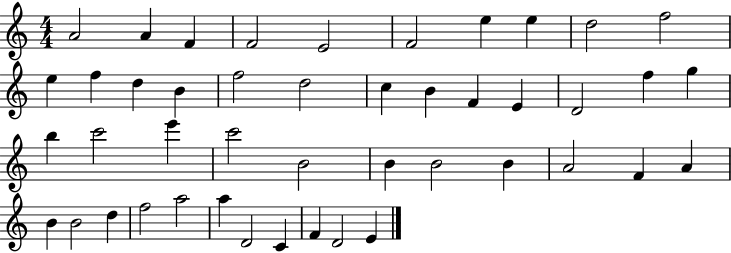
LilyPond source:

{
  \clef treble
  \numericTimeSignature
  \time 4/4
  \key c \major
  a'2 a'4 f'4 | f'2 e'2 | f'2 e''4 e''4 | d''2 f''2 | \break e''4 f''4 d''4 b'4 | f''2 d''2 | c''4 b'4 f'4 e'4 | d'2 f''4 g''4 | \break b''4 c'''2 e'''4 | c'''2 b'2 | b'4 b'2 b'4 | a'2 f'4 a'4 | \break b'4 b'2 d''4 | f''2 a''2 | a''4 d'2 c'4 | f'4 d'2 e'4 | \break \bar "|."
}